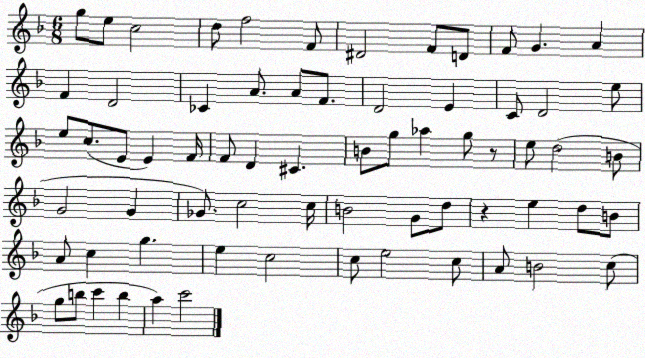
X:1
T:
M:6/8
L:1/8
K:F
g e c4 | d f4 F | ^D4 F =D | F G3 A2 |
F2 D4 | _C2 A3/2 A F3/2 | D4 E2 | C D4 e |
e (c3/2 E E2) F/2 | F D2 ^C3 | =B g _a2 g z | e (d4 =B |
G4 G2 | _G3/2) c4 c/2 | =B4 G d | z2 e2 d =B |
A c2 g3 | e2 c4 | c e4 c | A =B4 (c |
g =b c'2 =b2 | a2) c'4 |]